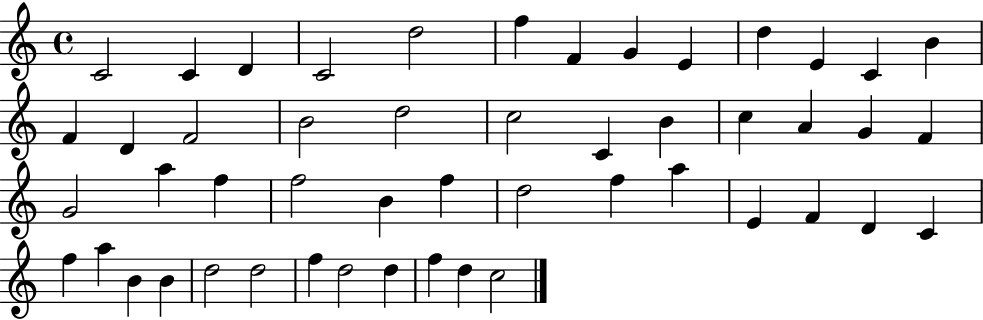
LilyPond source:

{
  \clef treble
  \time 4/4
  \defaultTimeSignature
  \key c \major
  c'2 c'4 d'4 | c'2 d''2 | f''4 f'4 g'4 e'4 | d''4 e'4 c'4 b'4 | \break f'4 d'4 f'2 | b'2 d''2 | c''2 c'4 b'4 | c''4 a'4 g'4 f'4 | \break g'2 a''4 f''4 | f''2 b'4 f''4 | d''2 f''4 a''4 | e'4 f'4 d'4 c'4 | \break f''4 a''4 b'4 b'4 | d''2 d''2 | f''4 d''2 d''4 | f''4 d''4 c''2 | \break \bar "|."
}